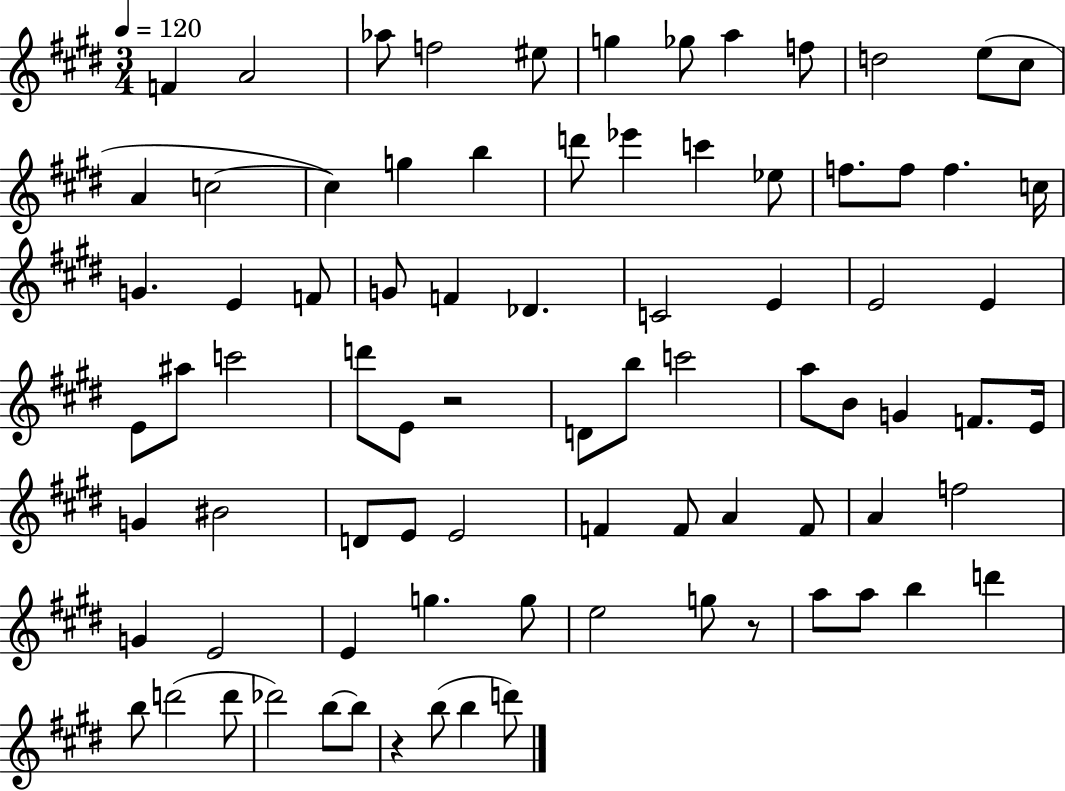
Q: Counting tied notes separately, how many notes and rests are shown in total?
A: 82